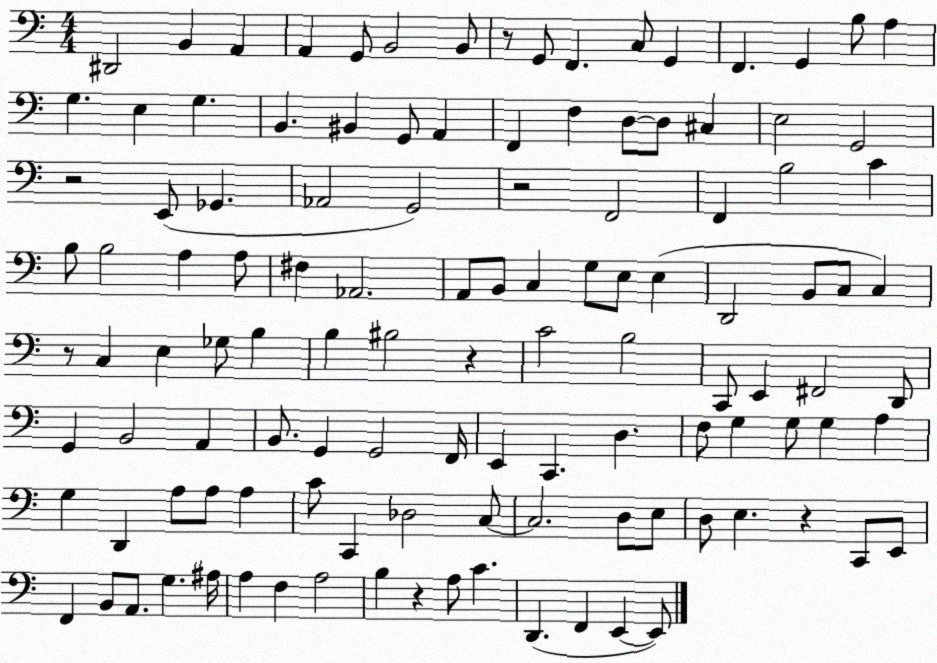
X:1
T:
M:4/4
L:1/8
K:C clef=bass
^D,,4 B,,2 A,,2 | A,,2 G,, B,,4 B,, | z G,, F,,3 C, G,,2 | F,,3 G,,2 B, A,2 |
G,3 E,2 G,3 | B,,3 ^B,,2 G,, A,,2 | F,,2 F,2 D,- D, ^C,2 | E,4 G,,4 |
z4 (E,, _G,,3 | _A,,4 G,,4) | z4 F,,4 | F,,2 B,4 C2 |
B, B,4 A,2 A, | ^F,2 _A,,6 | A,, B,, C,2 G, E, (E,2 | D,,4 B,, C, C,2) |
z C,2 E,2 _G, B,2 | B,2 ^B,4 z2 | C4 B,4 | C,, E,,2 ^F,,4 D,, |
G,,2 B,,4 A,,2 | B,,3/2 G,,2 G,,4 F,,/2 | E,,2 C,,3 D,3 | F, G,2 G, G,2 A,2 |
G,2 D,,2 A, A, A,2 | C C,,2 _D,4 C,- | C,6 D, E, | D, E,3 z2 C,, E,, |
F,,2 B,, A,,3/2 G,3 ^A,/2 | A,2 F,2 A,4 | B,2 z2 A, C3 | (D,,3 F,,2 E,,2- E,,) |]